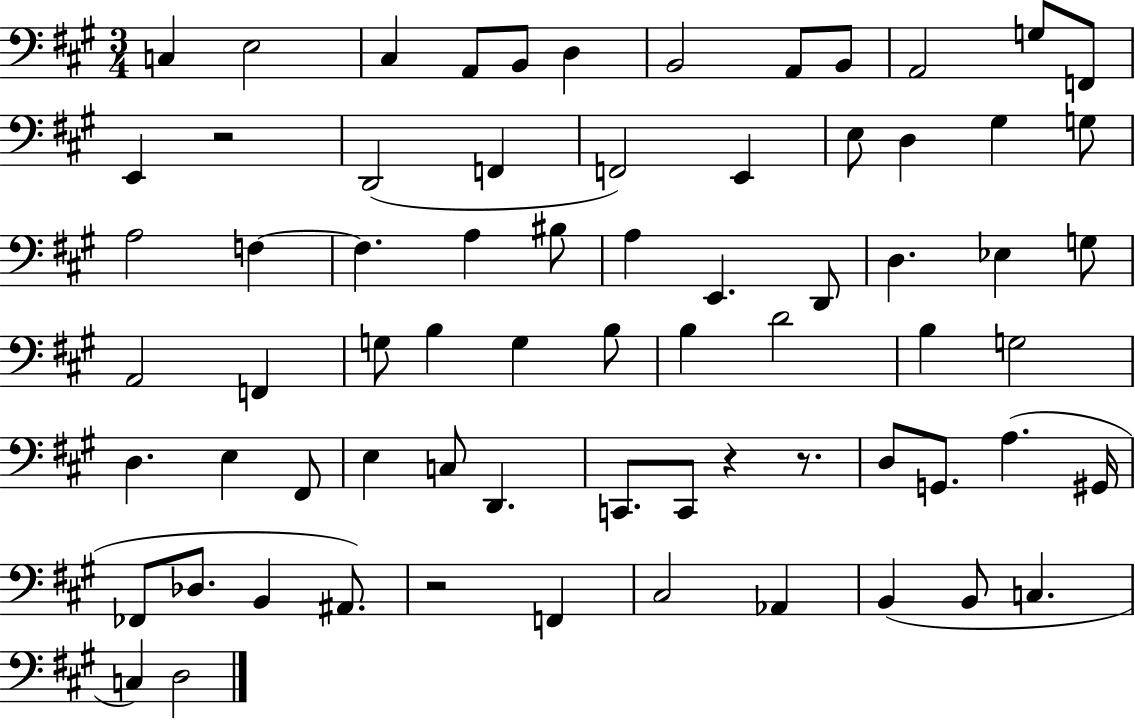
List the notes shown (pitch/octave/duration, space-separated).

C3/q E3/h C#3/q A2/e B2/e D3/q B2/h A2/e B2/e A2/h G3/e F2/e E2/q R/h D2/h F2/q F2/h E2/q E3/e D3/q G#3/q G3/e A3/h F3/q F3/q. A3/q B#3/e A3/q E2/q. D2/e D3/q. Eb3/q G3/e A2/h F2/q G3/e B3/q G3/q B3/e B3/q D4/h B3/q G3/h D3/q. E3/q F#2/e E3/q C3/e D2/q. C2/e. C2/e R/q R/e. D3/e G2/e. A3/q. G#2/s Fb2/e Db3/e. B2/q A#2/e. R/h F2/q C#3/h Ab2/q B2/q B2/e C3/q. C3/q D3/h